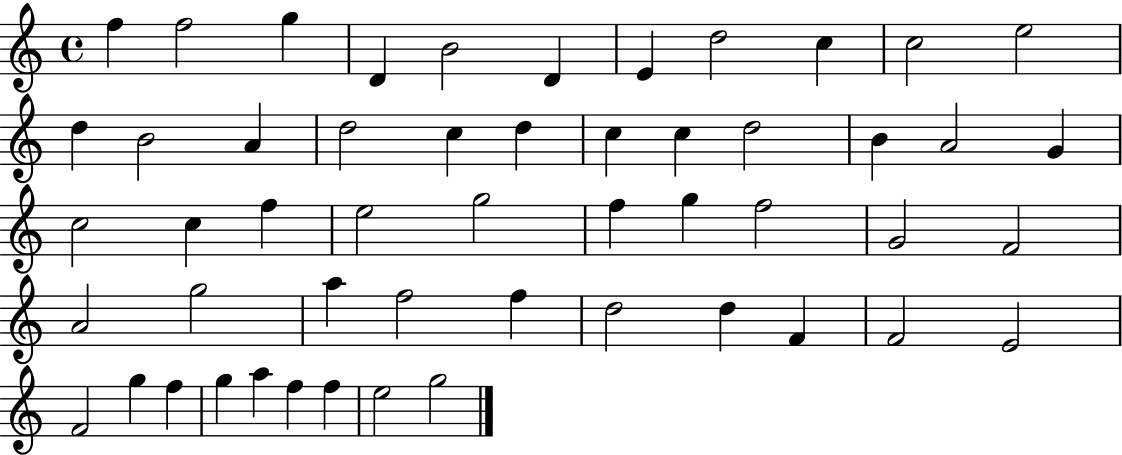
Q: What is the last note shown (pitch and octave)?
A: G5